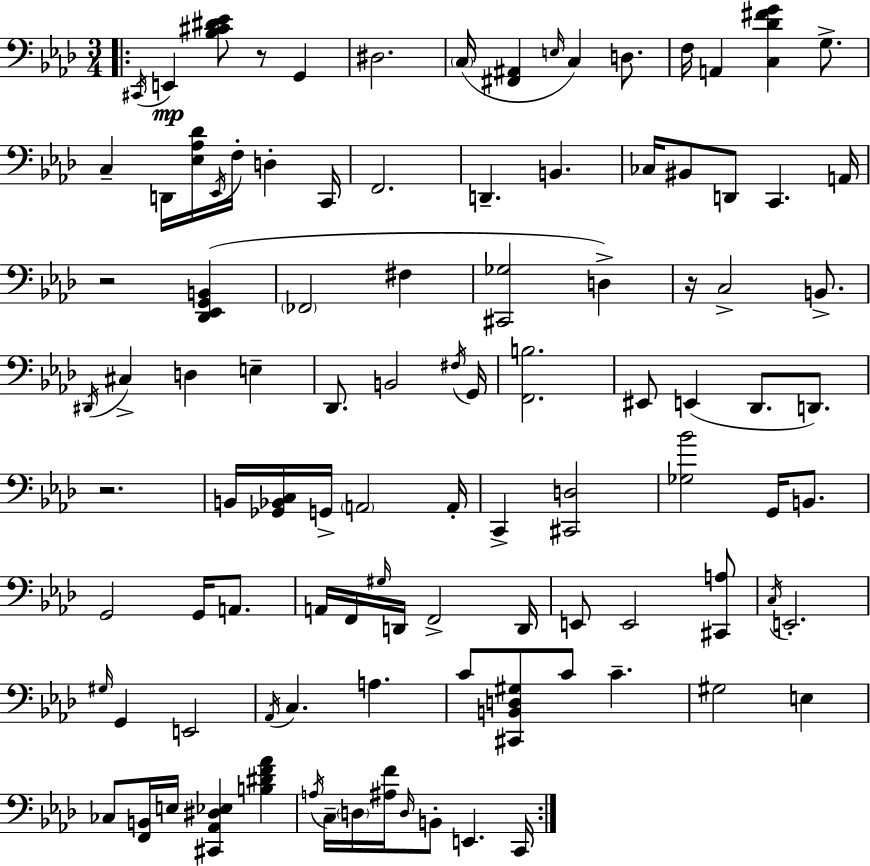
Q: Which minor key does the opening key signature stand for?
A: F minor